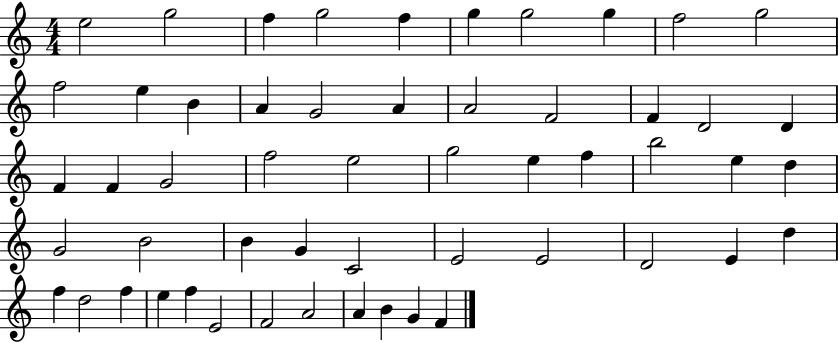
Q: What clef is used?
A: treble